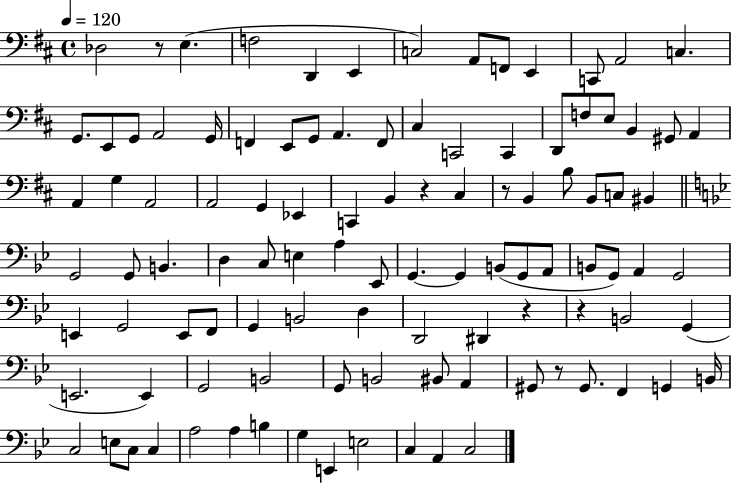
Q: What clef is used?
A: bass